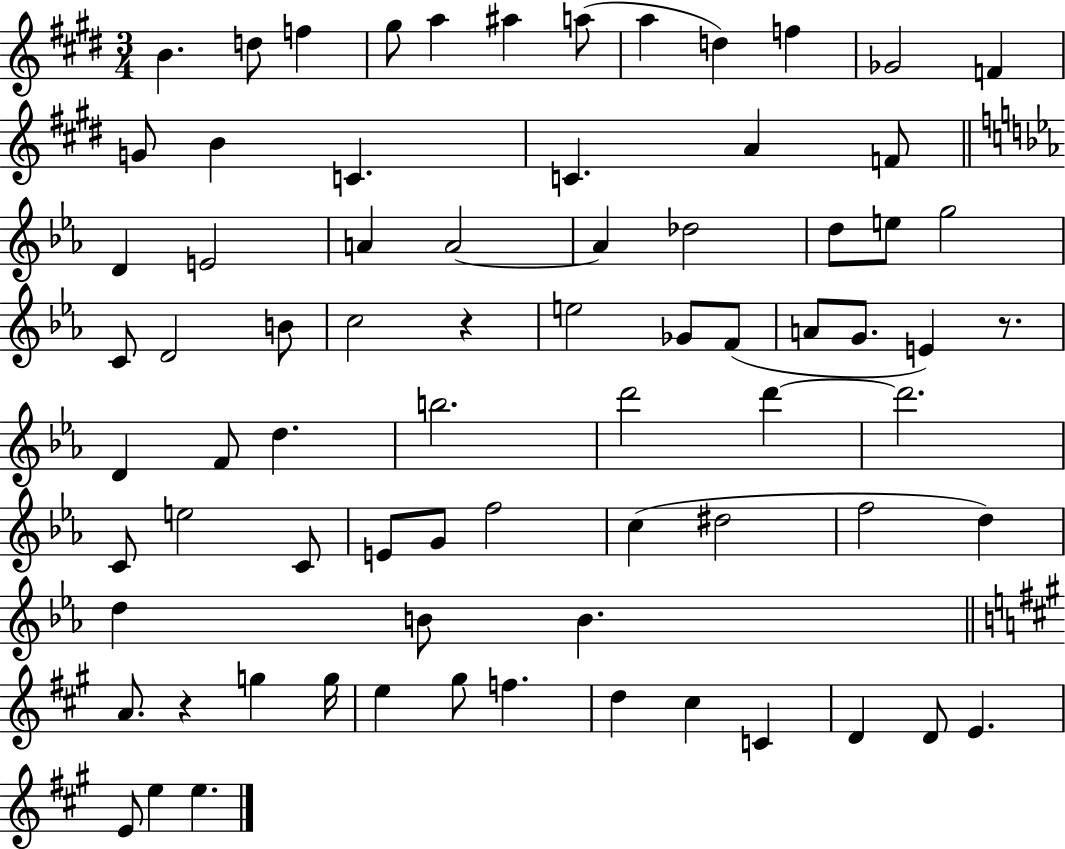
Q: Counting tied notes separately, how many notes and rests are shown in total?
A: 75